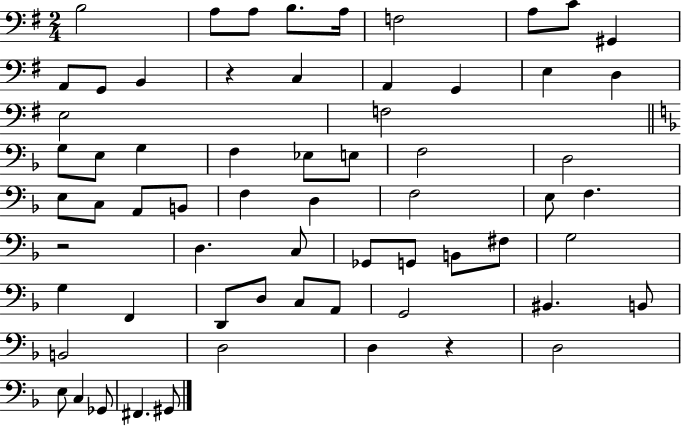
{
  \clef bass
  \numericTimeSignature
  \time 2/4
  \key g \major
  b2 | a8 a8 b8. a16 | f2 | a8 c'8 gis,4 | \break a,8 g,8 b,4 | r4 c4 | a,4 g,4 | e4 d4 | \break e2 | f2 | \bar "||" \break \key d \minor g8 e8 g4 | f4 ees8 e8 | f2 | d2 | \break e8 c8 a,8 b,8 | f4 d4 | f2 | e8 f4. | \break r2 | d4. c8 | ges,8 g,8 b,8 fis8 | g2 | \break g4 f,4 | d,8 d8 c8 a,8 | g,2 | bis,4. b,8 | \break b,2 | d2 | d4 r4 | d2 | \break e8 c4 ges,8 | fis,4. gis,8 | \bar "|."
}